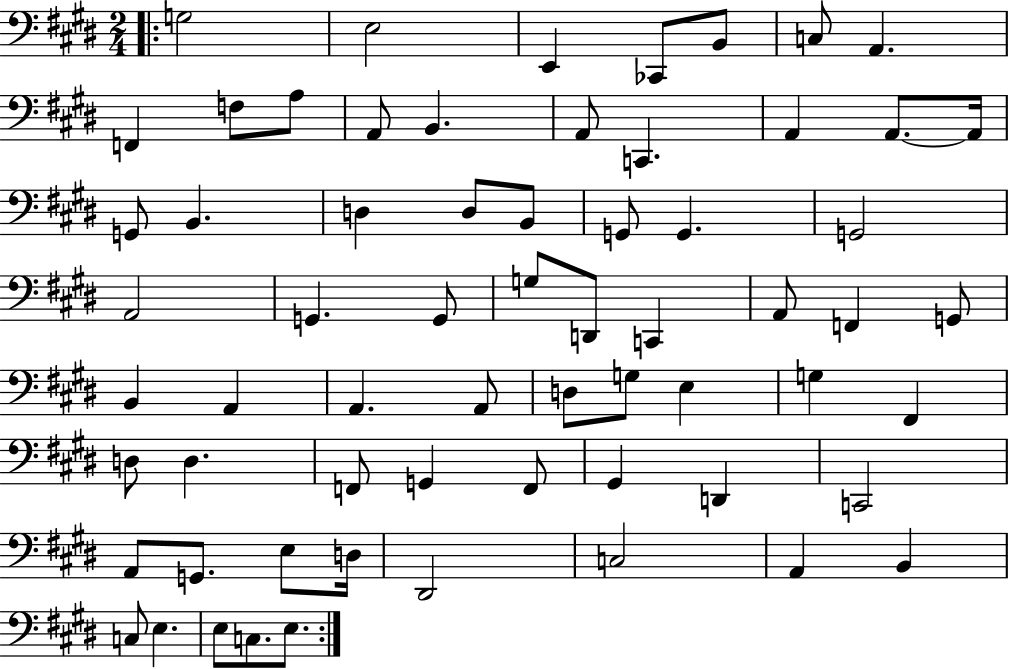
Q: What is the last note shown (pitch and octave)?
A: E3